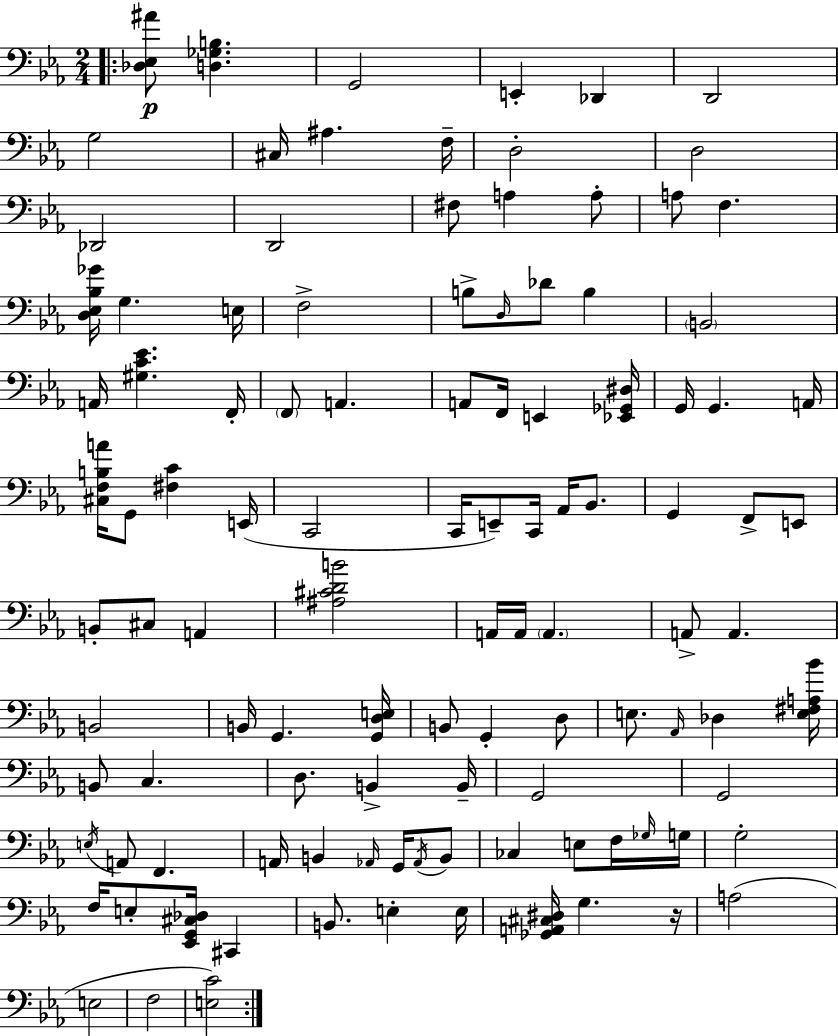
X:1
T:
M:2/4
L:1/8
K:Eb clef=bass
|: !p![_D,E,^A] [=D,_G,=B,]3 | G,,4 | .=E,,2 _D,,2 | D,,4 |
G,4 | ^C,/2 ^A,3 !tenuto!F,/2 | .D,4 | D,4 |
_D,,4 | D,,4 | ^F, =A,2 .=A, | =A, F,3 |
[D,E,B,_G]/2 =G,3 =E,/2 | !accent!F,4 | !accent!=B, {D,/2} _D =B,2 | =B,,4 |
=A,,/2 [^G,CE]3 .F,,/2 | F,, =A,,3 | =A,, F,,/2 =E,,2 [_E,,_G,,^D,]/2 | G,,/2 G,,3 =A,,/2 |
[^C,F,=B,=A]/2 G,, [^F,=C]2 (=E,,/2 | C,,4 | C,,/2 !tenuto!=E,,) C,,/2 A,,/2 B,,3/2 | G,,2 !accent!F,, =E,, |
.=B,, ^C, =A,,2 | [^A,^CD=B]4 | =A,,/2 =A,,/2 =A,,3 | !accent!=A,, =A,,3 |
=B,,4 | =B,,/2 G,,3 [G,,D,=E,]/2 | =B,, .G,,2 D, | =E,3/2 {A,,/2} _D,2 [=E,^F,=A,B]/2 |
=B,, C,3 | D,3/2 !accent!=B,,2 !tenuto!=B,,/2 | G,,4 | G,,4 |
{/=E,/2} =A,, F,,3 | =A,,/2 =B,,2 {_A,,/2} G,,/2 {/_A,,/2} =B,, | _C,2 =E, F,/2 {_G,/2} =G,/2 | .G,4 |
F,/2 .=E, [_E,,G,,^C,_D,]/2 ^C,,2 | =B,,3/2 .=E,2 =E,/2 | [_G,,=A,,^C,^D,]/2 =G,3 z/2 | (=A,4 |
=E,4 | F,4 | [=E,C]4) :|